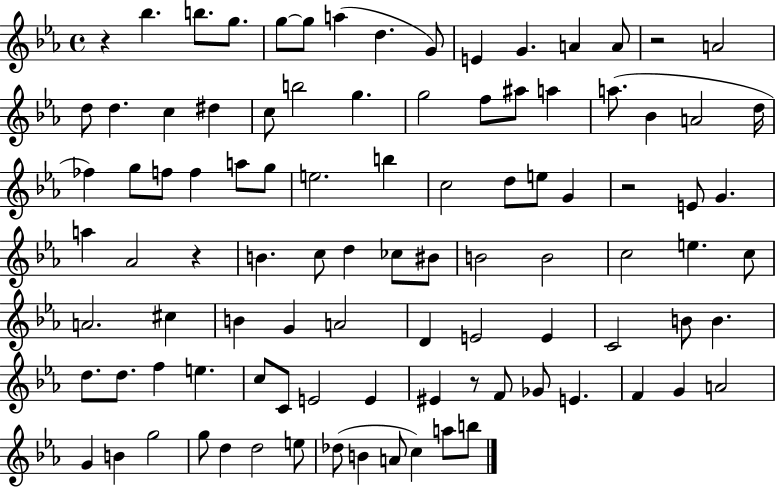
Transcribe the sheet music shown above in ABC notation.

X:1
T:
M:C
L:1/8
K:Eb
z2 b3 =b3/2 g3/2 | g- g (=a2 d3 G) | =E2 G3 =A2 =A | z4 =A4 |
d d3 c2 ^d2 | c =b4 g3 | g4 f ^a =a2 | (=a3/2 B2 =A4 d/2 |
_f2) g =f =f2 =a g | =e6 =b2 | c4 d =e G2 | z4 =E G3 |
=a2 _A4 z2 | =B3 c d2 _c ^B | =B4 =B4 | c4 =e3 c |
=A6 ^c2 | =B2 G2 =A4 | D2 =E4 =E2 | C4 =B =B3 |
d3/2 d3/2 f2 =e3 | c C =E4 =E2 | ^E2 z F _G =E3 | F2 G2 =A4 |
G2 =B2 g4 | g d2 d4 =e | (_d =B2 =A c2) =a =b |]